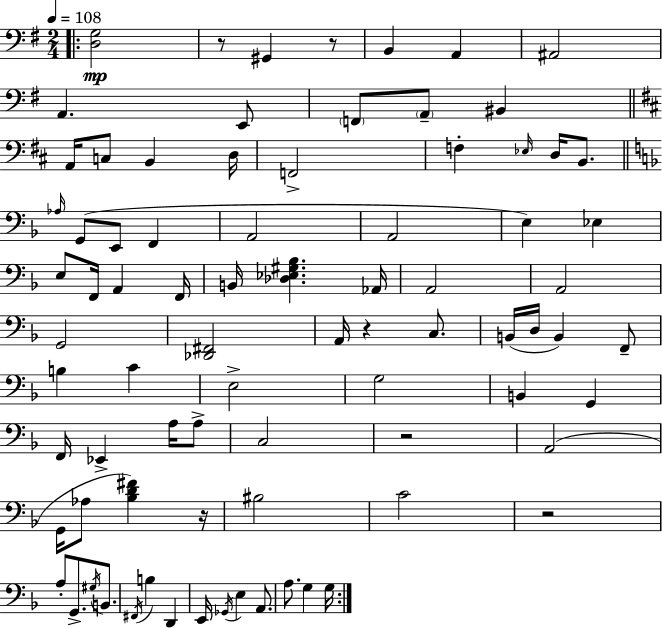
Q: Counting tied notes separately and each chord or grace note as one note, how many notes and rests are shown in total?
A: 81